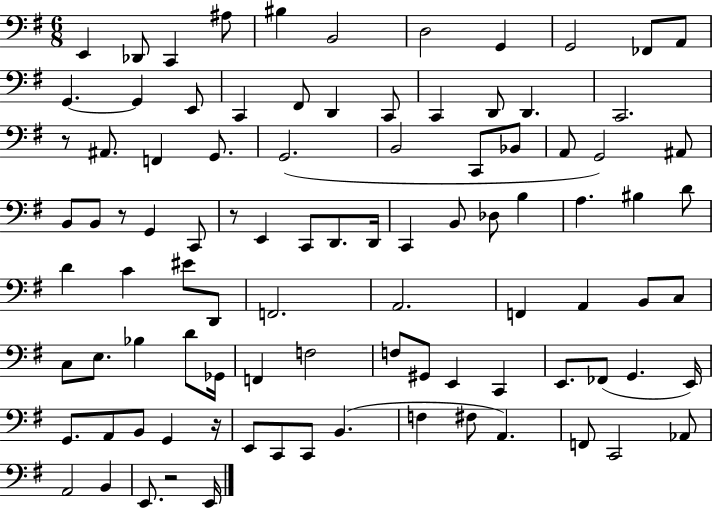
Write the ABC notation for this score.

X:1
T:
M:6/8
L:1/8
K:G clef=bass
E,,2 _D,, C,,2 ^A, | ^B,2 =B,,4 | D,4 G,,2 | G,,4 _F,, A,, |
G,,3- G,,2 E,, | C,,2 F,, D,,2 C,, | C,,2 D,, D,,3 | C,,6 |
z ^A,,3/2 =F,,2 G,,3/2 | (G,,6 | B,,4 C,, _B,, | A,, G,,4) ^A,, |
B,, B,, z G,,2 C,, | z E,,2 C,, D,,3/2 D,,/2 | C,,2 B,, _D, B,2 | A,3 ^B,2 D |
D2 C2 ^E D,, | =F,,6 | A,,6 | =F,,2 A,,2 B,, C, |
C, E,3/2 _B,2 D _G,,/2 | =F,,2 =F,4 | =F, ^G,, E,,2 C,,2 | E,,3/2 (_F,, G,,3 E,,/2) |
G,,3/2 A,, B,, G,,2 z/2 | E,, C,, C,, (B,,3 | =F,2 ^F, A,,3) | =F,, C,,4 _A,, |
A,,4 B,,2 | E,,3/2 z4 E,,/2 |]